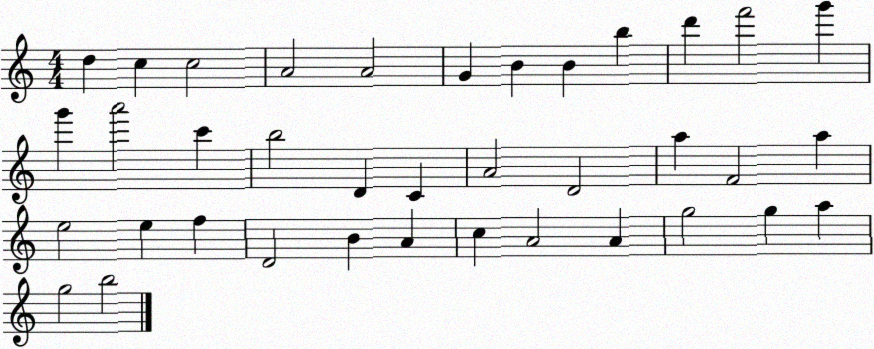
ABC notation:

X:1
T:
M:4/4
L:1/8
K:C
d2 c2 c4 | A4 A4 | G2 B2 B2 b2 | d'2 f'4 g'2 |
g'2 a'4 c'2 | b4 D2 C2 | A4 D4 | a2 F4 a2 |
e4 e2 f2 | D4 B2 A2 | c2 A4 A2 | g4 g2 a2 |
g4 b4 |]